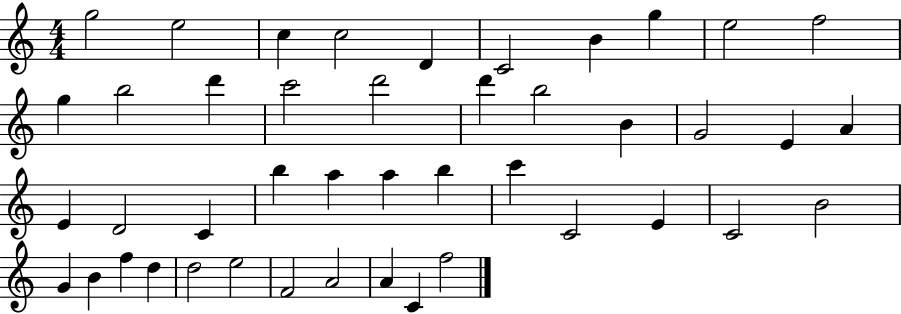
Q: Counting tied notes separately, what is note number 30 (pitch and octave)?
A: C4